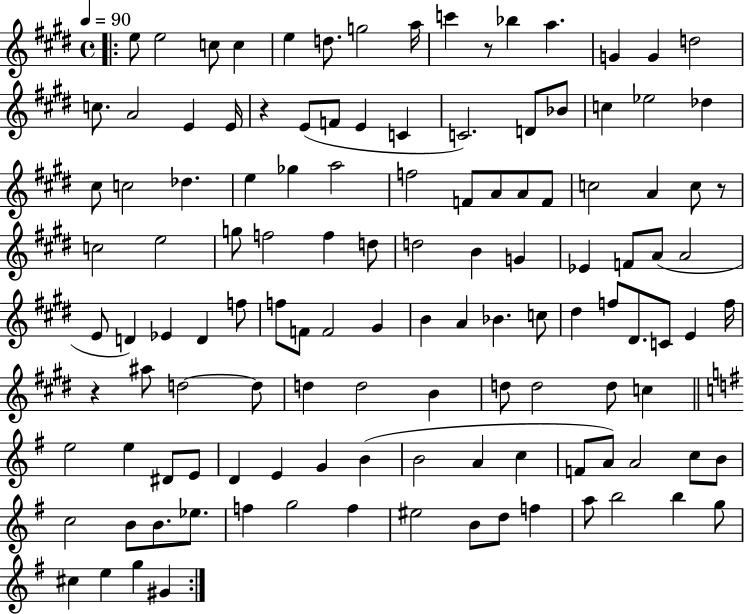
E5/e E5/h C5/e C5/q E5/q D5/e. G5/h A5/s C6/q R/e Bb5/q A5/q. G4/q G4/q D5/h C5/e. A4/h E4/q E4/s R/q E4/e F4/e E4/q C4/q C4/h. D4/e Bb4/e C5/q Eb5/h Db5/q C#5/e C5/h Db5/q. E5/q Gb5/q A5/h F5/h F4/e A4/e A4/e F4/e C5/h A4/q C5/e R/e C5/h E5/h G5/e F5/h F5/q D5/e D5/h B4/q G4/q Eb4/q F4/e A4/e A4/h E4/e D4/q Eb4/q D4/q F5/e F5/e F4/e F4/h G#4/q B4/q A4/q Bb4/q. C5/e D#5/q F5/e D#4/e. C4/e E4/q F5/s R/q A#5/e D5/h D5/e D5/q D5/h B4/q D5/e D5/h D5/e C5/q E5/h E5/q D#4/e E4/e D4/q E4/q G4/q B4/q B4/h A4/q C5/q F4/e A4/e A4/h C5/e B4/e C5/h B4/e B4/e. Eb5/e. F5/q G5/h F5/q E#5/h B4/e D5/e F5/q A5/e B5/h B5/q G5/e C#5/q E5/q G5/q G#4/q